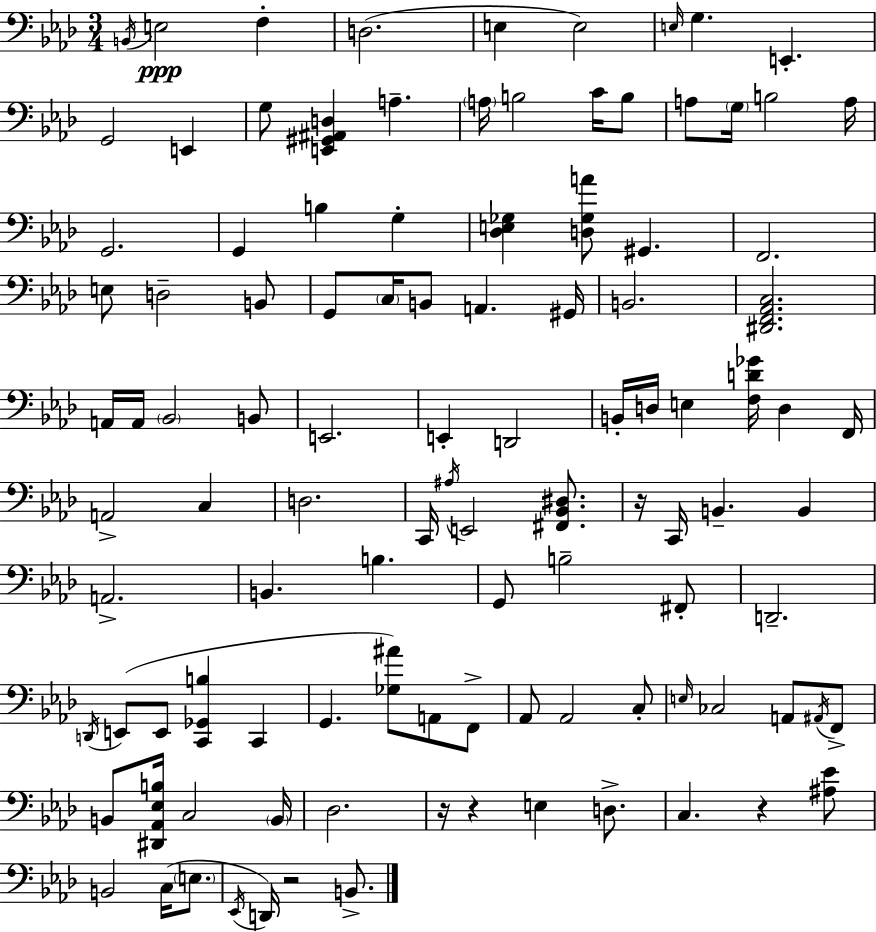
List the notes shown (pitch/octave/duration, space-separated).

{B2/s} E3/h F3/q D3/h. E3/q E3/h {E3/s} G3/q. E2/q. G2/h E2/q G3/e [E2,G#2,A#2,D3]/q A3/q. A3/s B3/h C4/s B3/e A3/e G3/s B3/h A3/s G2/h. G2/q B3/q G3/q [Db3,E3,Gb3]/q [D3,Gb3,A4]/e G#2/q. F2/h. E3/e D3/h B2/e G2/e C3/s B2/e A2/q. G#2/s B2/h. [D#2,F2,Ab2,C3]/h. A2/s A2/s Bb2/h B2/e E2/h. E2/q D2/h B2/s D3/s E3/q [F3,D4,Gb4]/s D3/q F2/s A2/h C3/q D3/h. C2/s {A#3/s} E2/h [F#2,Bb2,D#3]/e. R/s C2/s B2/q. B2/q A2/h. B2/q. B3/q. G2/e B3/h F#2/e D2/h. {D2/s} E2/e E2/e [C2,Gb2,B3]/q C2/q G2/q. [Gb3,A#4]/e A2/e F2/e Ab2/e Ab2/h C3/e {E3/s} Cb3/h A2/e {A#2/s} F2/e B2/e [D#2,Ab2,Eb3,B3]/s C3/h B2/s Db3/h. R/s R/q E3/q D3/e. C3/q. R/q [A#3,Eb4]/e B2/h C3/s E3/e. {Eb2/s} D2/s R/h B2/e.